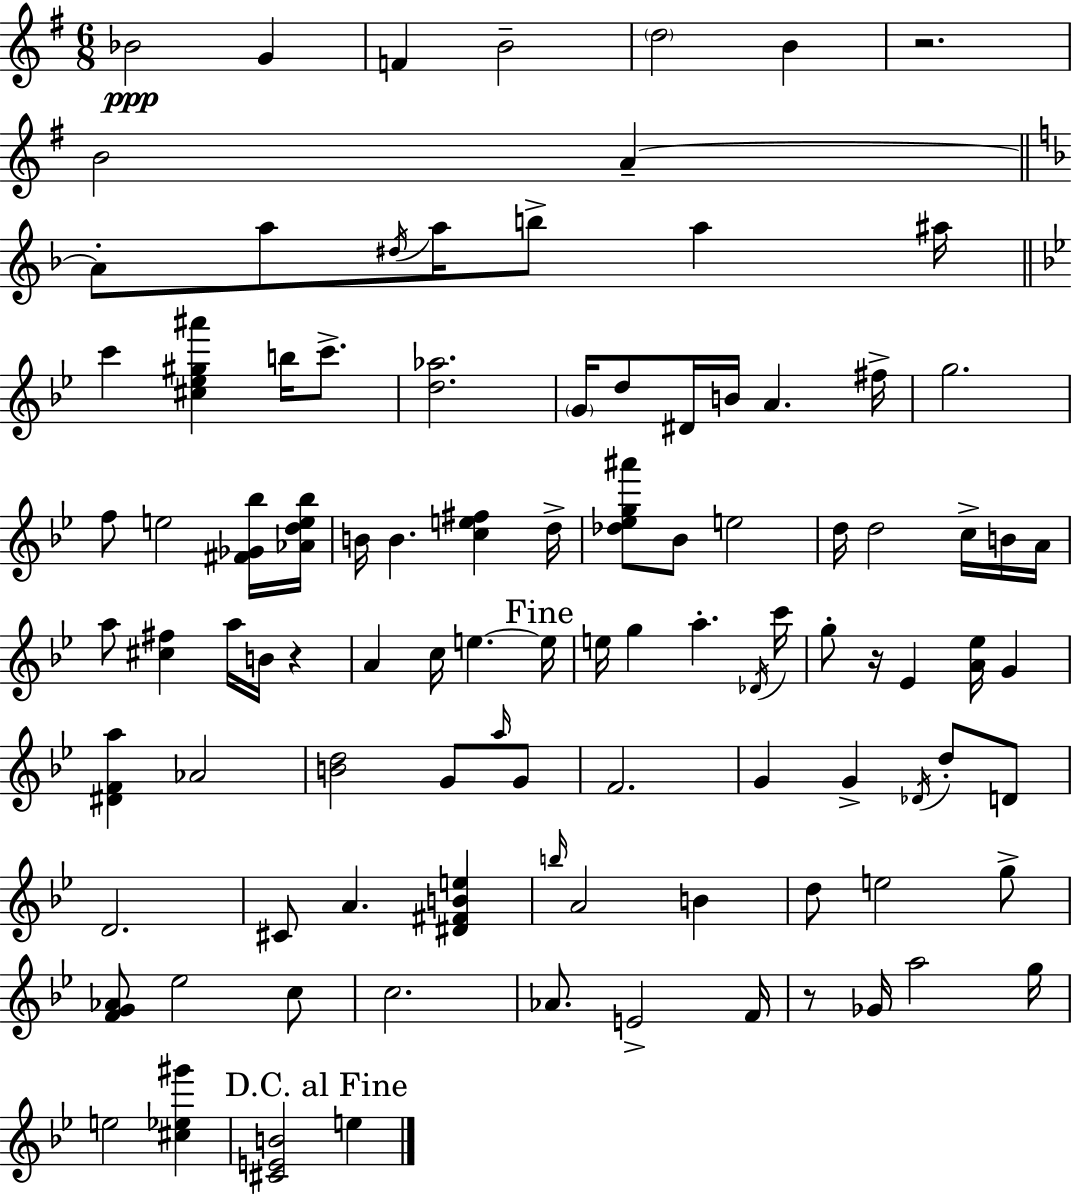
X:1
T:
M:6/8
L:1/8
K:G
!ppp!_B4 G2 | =F2 !tenuto!B4 | d4 B2 | z6 |
B4 !tenuto!A2- ||
K:F
.A a {/^d/2} a/2 !accent!=b a2 ^a/2 ||
K:Bb
c'2 [^ce^g^a']2 =b/2 !accent!=c'3/2 | [d_a]6 | G/2 d ^D/2 =B/2 A3 !accent!^f/2 | g6 |
f =e4 [^F_Gb]/2 [_Ad=eb]/2 | =B/2 =B3 [c=e^f]2 !accent!d/2 | [_deg^a'] B =e4 | d/2 d4 !accent!c/2 =B/2 A/2 |
a [^c^f]2 a/2 =B/2 z2 | A2 c/2 =e3- =e/2 "^Fine"| =e/2 g2 .a3 {/_D/2} c'/2 | .g z/2 E2 [Ae]/2 G2 |
[^DFa]2 _A4 | [=Bd]4 G {a/2} G | F6 | G2 !accent!G2 {/_D/2} .=d =D |
D6 | ^C A3 [^D^F=B=e]2 | {=b/2} A4 =B2 | d =e4 !accent!g |
[FG_A] e4 c | c6 | _A3/2 !accent!=E4 F/2 | z _G/2 a4 =g/2 |
=e4 [^c_e^g']2 | [^C=E=B]4 =e2 "^D.C. al Fine"|]